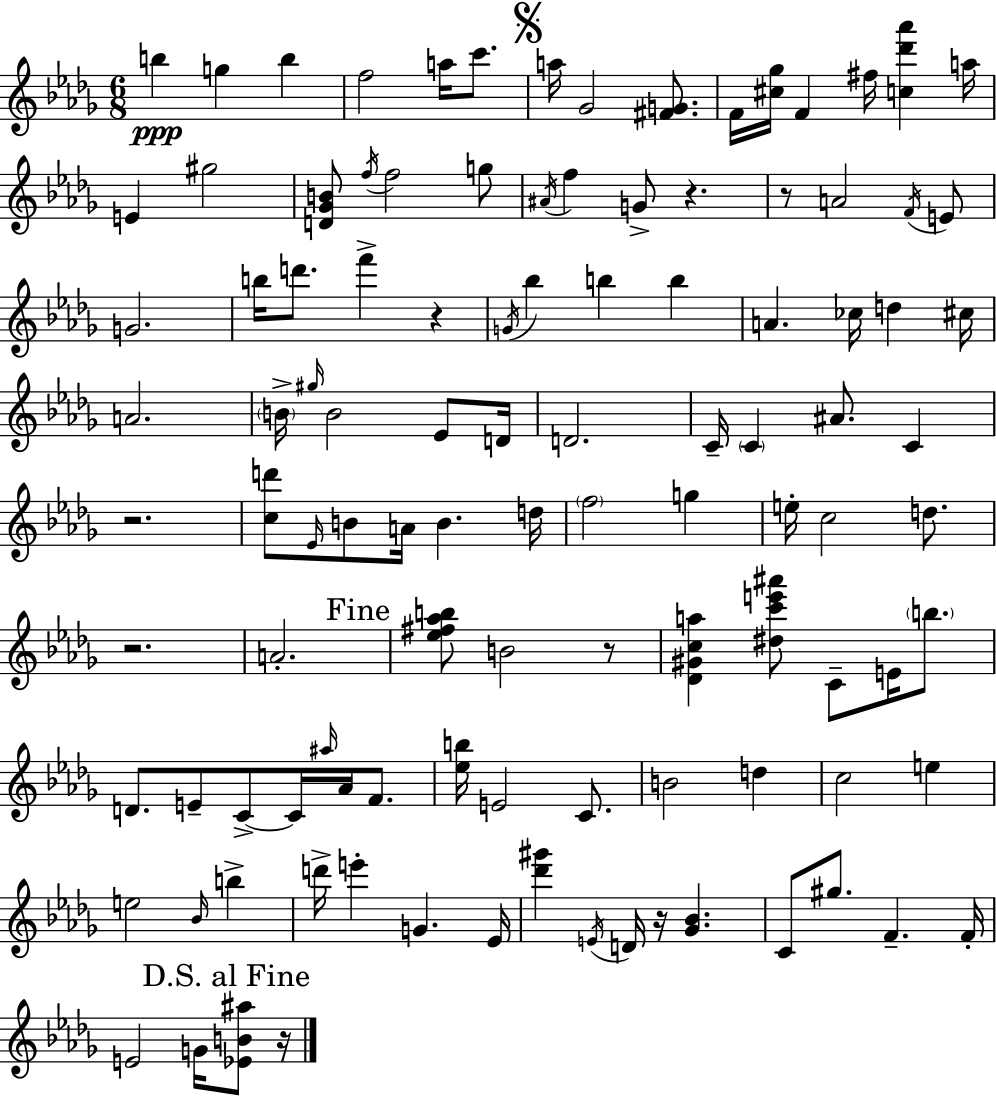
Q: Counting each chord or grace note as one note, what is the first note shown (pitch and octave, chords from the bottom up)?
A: B5